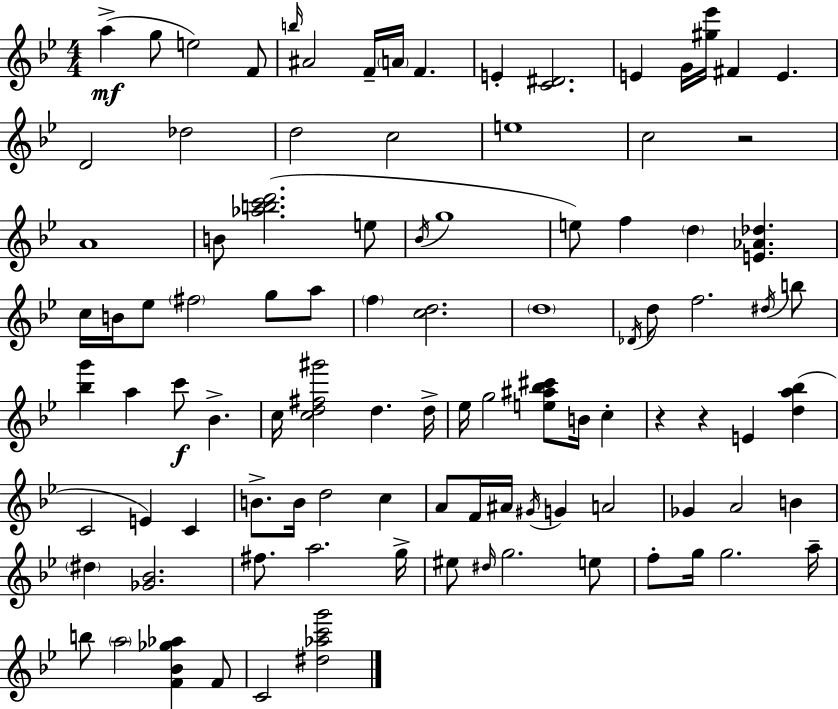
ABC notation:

X:1
T:
M:4/4
L:1/8
K:Bb
(!mf!!accent!a2 g =e4) F | {=b/2} ^A4 !tenuto!F/2 =A/2 F3 | .=E2 [C^D]6 | =E2 G/2 [^g_e']/2 ^F2 =E3 |
D4 _d4 | d4 c4 | =e8 | c4 z4 |
A8 | =B ([_a=bc'd']6 =e | {/B/2} g8 | =e) f2 d2 [=E_A_d]3 |
c/2 =B/2 e ^f4 g a | f2 [cd]6 | d8 | {/_D/2} =d f6 {/^d/2} =b |
[bg']2 a2 !f!c' !accent!B3 | c/2 [cd^f^g']4 d3 !accent!d/2 | e/2 g4 [=e^ab^c'] =B/2 .=c2 | z2 z2 =E2 ([dab]2 |
C4 =E2) C2 | !accent!=B3/2 =B/2 d4 c2 | A F/2 ^A/2 {/^G/2} =G2 =A4 | _G2 A4 =B2 |
^d2 [_GB]6 | ^f3/2 a6 !accent!g/2 | ^e {^d/2} g6 =e | .f g/2 g6 !tenuto!a/2 |
=b a4 [F_B_g_a]2 F | C4 [^d_ac'g']4 |]